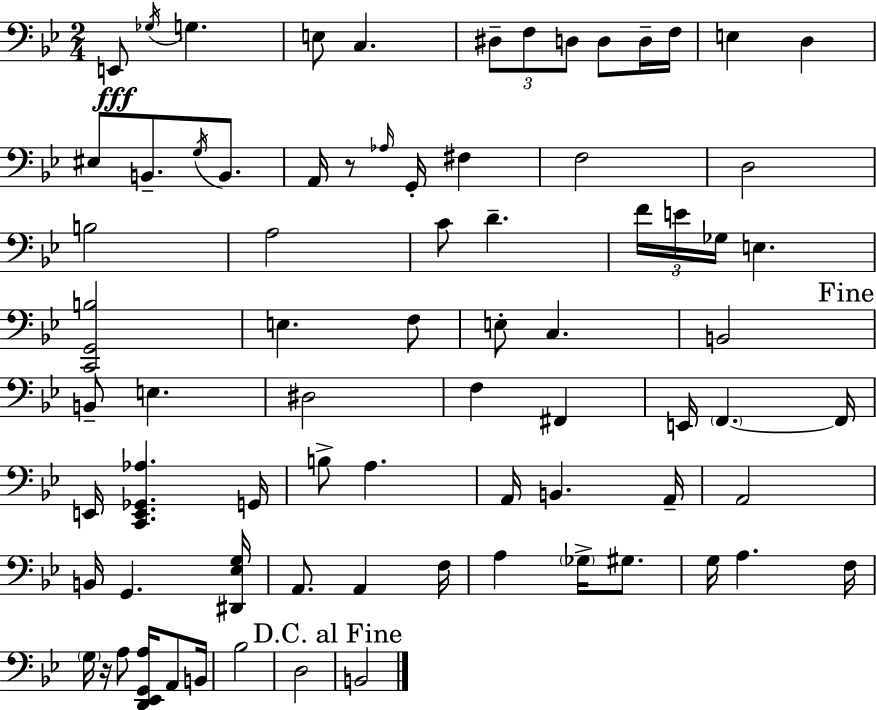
{
  \clef bass
  \numericTimeSignature
  \time 2/4
  \key g \minor
  e,8\fff \acciaccatura { ges16 } g4. | e8 c4. | \tuplet 3/2 { dis8-- f8 d8 } d8 d16-- f16 | e4 d4 | \break eis8 b,8.-- \acciaccatura { g16 } b,8. | a,16 r8 \grace { aes16 } g,16-. fis4 | f2 | d2 | \break b2 | a2 | c'8 d'4.-- | \tuplet 3/2 { f'16 e'16 ges16 } e4. | \break <c, g, b>2 | e4. f8 | e8-. c4. | b,2 | \break \once \override Score.RehearsalMark.break-visibility = #begin-of-line-invisible \once \override Score.RehearsalMark.self-alignment-X = #RIGHT \mark "Fine" b,8-- e4. | dis2 | f4 fis,4 | e,16 \parenthesize f,4.~ f,16 | \break e,16 <c, e, ges, aes>4. g,16 | b8-> a4. | a,16 b,4. a,16-- | a,2 | \break b,16 g,4. <dis, ees g>16 | a,8. a,4 f16 | a4 \parenthesize ges16-> gis8. | g16 a4. f16 | \break \parenthesize g16 r16 a8 <d, ees, g, a>16 a,8 b,16 | bes2 | d2 | b,2 | \break \once \override Score.RehearsalMark.break-visibility = #begin-of-line-invisible \once \override Score.RehearsalMark.self-alignment-X = #RIGHT \mark "D.C. al Fine" \bar "|."
}